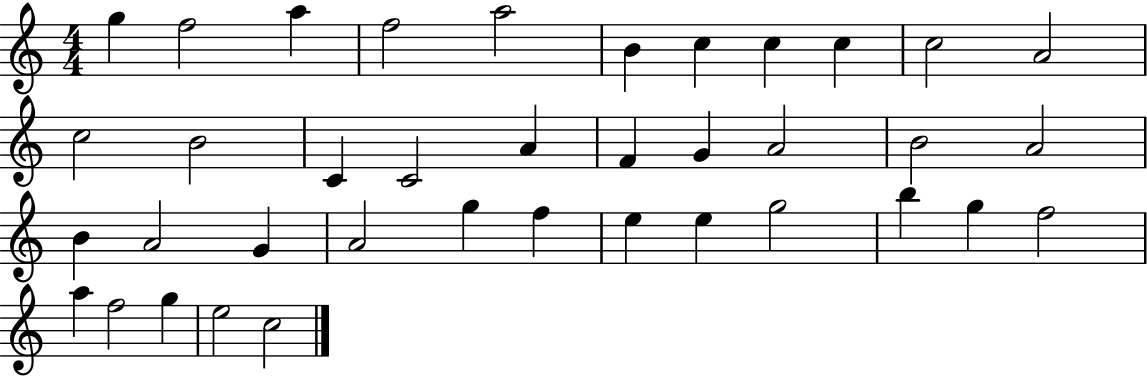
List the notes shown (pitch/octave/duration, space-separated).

G5/q F5/h A5/q F5/h A5/h B4/q C5/q C5/q C5/q C5/h A4/h C5/h B4/h C4/q C4/h A4/q F4/q G4/q A4/h B4/h A4/h B4/q A4/h G4/q A4/h G5/q F5/q E5/q E5/q G5/h B5/q G5/q F5/h A5/q F5/h G5/q E5/h C5/h